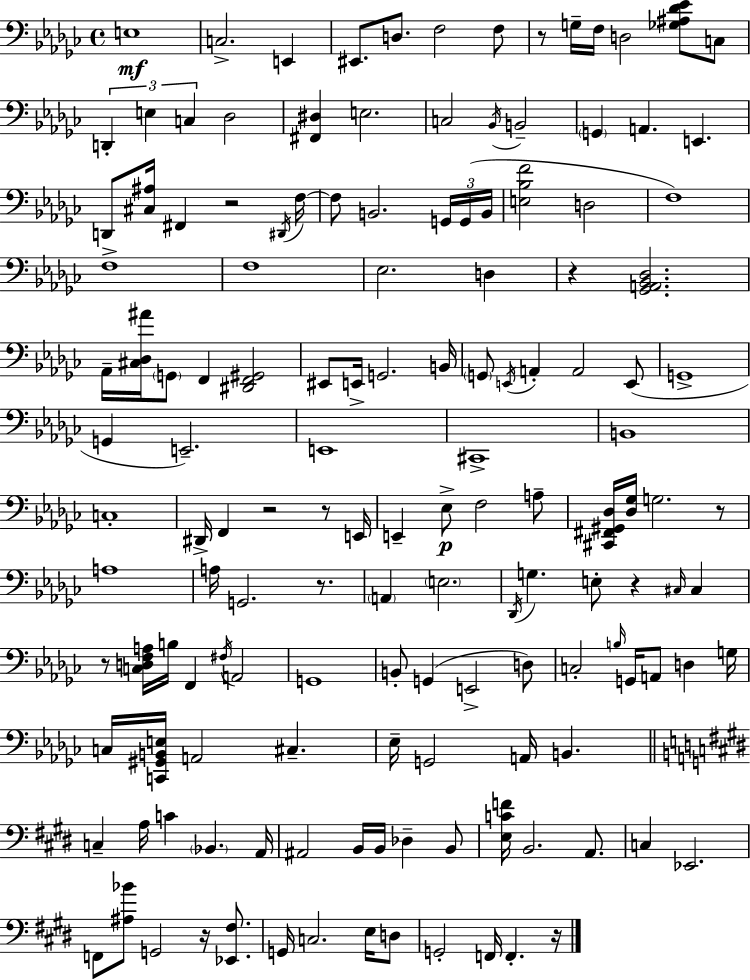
E3/w C3/h. E2/q E#2/e. D3/e. F3/h F3/e R/e G3/s F3/s D3/h [Gb3,A#3,Db4,Eb4]/e C3/e 3(D2/q E3/q C3/q) Db3/h [F#2,D#3]/q E3/h. C3/h {Bb2/s} B2/h G2/q A2/q. E2/q. D2/e [C#3,A#3]/s F#2/q R/h {D#2/s} F3/s F3/e B2/h. 3(G2/s G2/s B2/s) [E3,Bb3,F4]/h D3/h F3/w F3/w F3/w Eb3/h. D3/q R/q [Gb2,A2,Bb2,Db3]/h. Ab2/s [C#3,Db3,A#4]/s G2/e F2/q [D#2,F2,G#2]/h E#2/e E2/s G2/h. B2/s G2/e {E2/s} A2/q A2/h E2/e G2/w G2/q E2/h. E2/w C#2/w B2/w C3/w D#2/s F2/q R/h R/e E2/s E2/q Eb3/e F3/h A3/e [C#2,F#2,G#2,Db3]/s [Db3,Gb3]/s G3/h. R/e A3/w A3/s G2/h. R/e. A2/q E3/h. {Db2/s} G3/q. E3/e R/q {C#3/s} C#3/q R/e [C3,D3,F3,A3]/s B3/s F2/q {F#3/s} A2/h G2/w B2/e G2/q E2/h D3/e C3/h {B3/s} G2/s A2/e D3/q G3/s C3/s [C2,G#2,B2,E3]/s A2/h C#3/q. Eb3/s G2/h A2/s B2/q. C3/q A3/s C4/q Bb2/q. A2/s A#2/h B2/s B2/s Db3/q B2/e [E3,C4,F4]/s B2/h. A2/e. C3/q Eb2/h. F2/e [A#3,Bb4]/e G2/h R/s [Eb2,F#3]/e. G2/s C3/h. E3/s D3/e G2/h F2/s F2/q. R/s